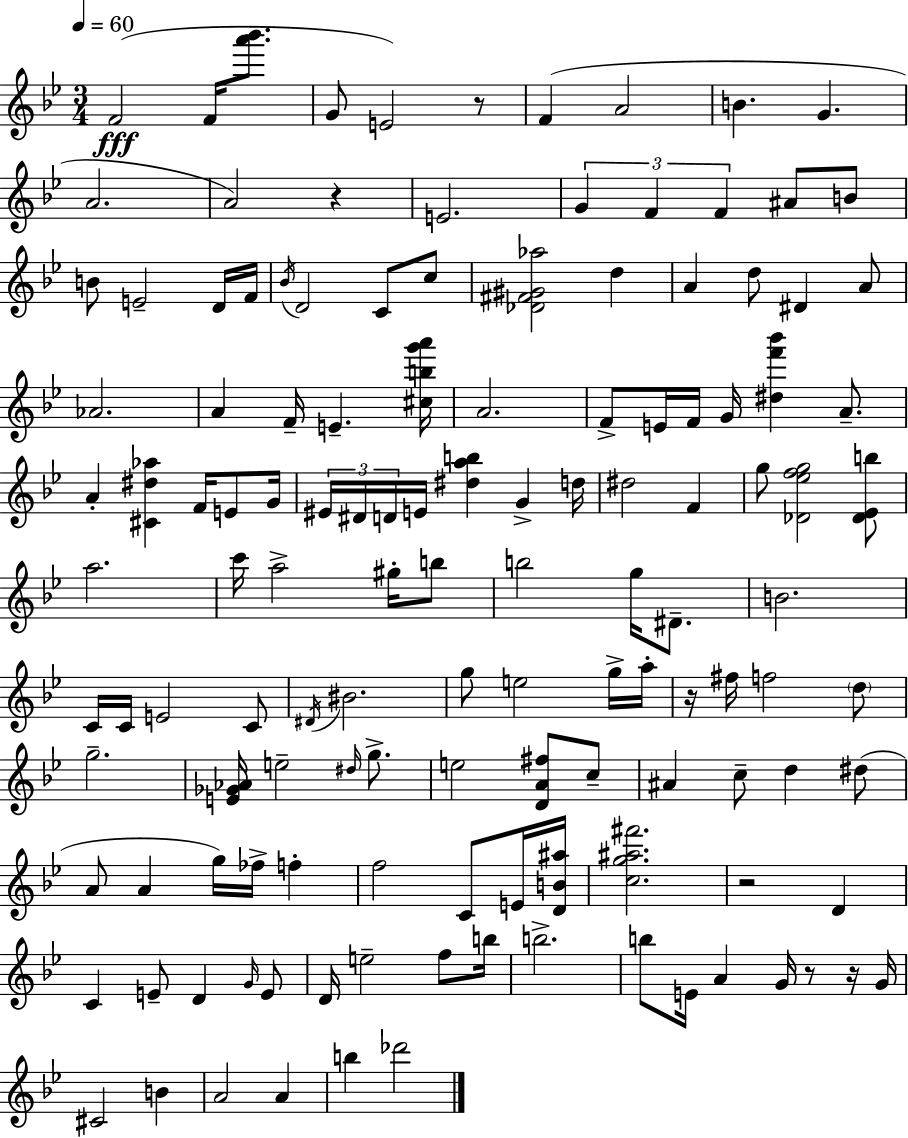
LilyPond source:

{
  \clef treble
  \numericTimeSignature
  \time 3/4
  \key bes \major
  \tempo 4 = 60
  f'2(\fff f'16 <a''' bes'''>8. | g'8 e'2) r8 | f'4( a'2 | b'4. g'4. | \break a'2. | a'2) r4 | e'2. | \tuplet 3/2 { g'4 f'4 f'4 } ais'8 b'8 | \break b'8 e'2-- d'16 f'16 | \acciaccatura { bes'16 } d'2 c'8 c''8 | <des' fis' gis' aes''>2 d''4 | a'4 d''8 dis'4 a'8 | \break aes'2. | a'4 f'16-- e'4.-- <cis'' b'' g''' a'''>16 | a'2. | f'8-> e'16 f'16 g'16 <dis'' f''' bes'''>4 a'8.-- | \break a'4-. <cis' dis'' aes''>4 f'16 e'8 g'16 | \tuplet 3/2 { eis'16 dis'16 d'16 } e'16 <dis'' a'' b''>4 g'4-> d''16 | dis''2 f'4 | g''8 <des' ees'' f'' g''>2 <des' ees' b''>8 | \break a''2. | c'''16 a''2-> gis''16-. b''8 | b''2 g''16 dis'8.-- | b'2. | \break c'16 c'16 e'2 c'8 | \acciaccatura { dis'16 } bis'2. | g''8 e''2 g''16-> a''16-. | r16 fis''16 f''2 \parenthesize d''8 | \break g''2.-- | <e' ges' aes'>16 e''2-- \grace { dis''16 } g''8.-> | e''2 <d' a' fis''>8 c''8-- | ais'4 c''8-- d''4 dis''8( | \break a'8 a'4 g''16) fes''16-> f''4-. | f''2 c'8 e'16 <d' b' ais''>16 | <c'' g'' ais'' fis'''>2. | r2 d'4 | \break c'4 e'8-- d'4 \grace { g'16 } e'8 | d'16 e''2-- f''8 b''16 | b''2.-> | b''8 e'16 a'4 g'16 r8 r16 g'16 | \break cis'2 b'4 | a'2 a'4 | b''4 des'''2 | \bar "|."
}